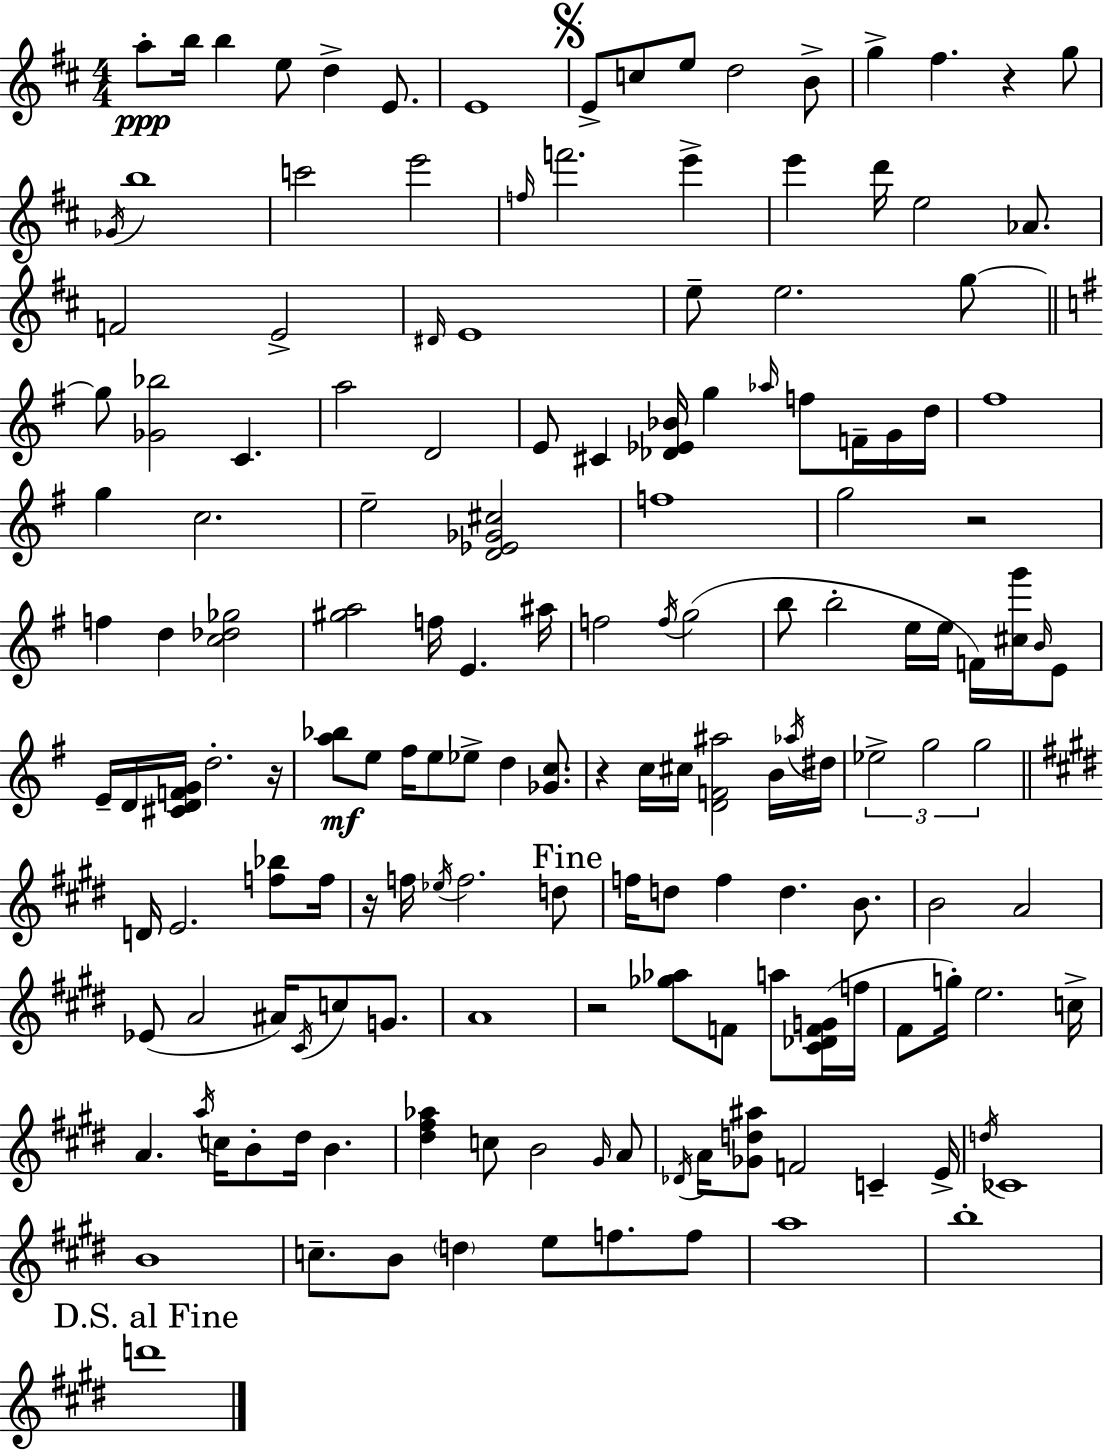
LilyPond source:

{
  \clef treble
  \numericTimeSignature
  \time 4/4
  \key d \major
  a''8-.\ppp b''16 b''4 e''8 d''4-> e'8. | e'1 | \mark \markup { \musicglyph "scripts.segno" } e'8-> c''8 e''8 d''2 b'8-> | g''4-> fis''4. r4 g''8 | \break \acciaccatura { ges'16 } b''1 | c'''2 e'''2 | \grace { f''16 } f'''2. e'''4-> | e'''4 d'''16 e''2 aes'8. | \break f'2 e'2-> | \grace { dis'16 } e'1 | e''8-- e''2. g''8~ | \bar "||" \break \key g \major g''8 <ges' bes''>2 c'4. | a''2 d'2 | e'8 cis'4 <des' ees' bes'>16 g''4 \grace { aes''16 } f''8 f'16-- g'16 d''16 | fis''1 | \break g''4 c''2. | e''2-- <d' ees' ges' cis''>2 | f''1 | g''2 r2 | \break f''4 d''4 <c'' des'' ges''>2 | <gis'' a''>2 f''16 e'4. ais''16 | f''2 \acciaccatura { f''16 } g''2( | b''8 b''2-. e''16 e''16 f'16) <cis'' g'''>16 \grace { b'16 } e'8 | \break e'16-- d'16 <cis' d' f' g'>16 d''2.-. r16 | <a'' bes''>8\mf e''8 fis''16 e''8 ees''8-> d''4 <ges' c''>8. | r4 c''16 cis''16 <d' f' ais''>2 b'16 \acciaccatura { aes''16 } dis''16 | \tuplet 3/2 { ees''2-> g''2 g''2 } | \break \bar "||" \break \key e \major d'16 e'2. <f'' bes''>8 f''16 | r16 f''16 \acciaccatura { ees''16 } f''2. d''8 | \once \override Score.RehearsalMark.break-visibility = #begin-of-line-invisible \once \override Score.RehearsalMark.self-alignment-X = #RIGHT \mark "Fine" f''16 d''8 f''4 d''4. b'8. | b'2 a'2 | \break ees'8( a'2 ais'16) \acciaccatura { cis'16 } c''8 g'8. | a'1 | r2 <ges'' aes''>8 f'8 a''8 <cis' des' f' g'>16( f''16 | fis'8 g''16-.) e''2. c''16-> | \break a'4. \acciaccatura { a''16 } c''16 b'8-. dis''16 b'4. | <dis'' fis'' aes''>4 c''8 b'2 \grace { gis'16 } a'8 | \acciaccatura { des'16 } a'16 <ges' d'' ais''>8 f'2 c'4-- e'16-> | \acciaccatura { d''16 } ces'1 | \break b'1 | c''8.-- b'8 \parenthesize d''4 e''8 f''8. f''8 | a''1 | b''1-. | \break d'''1 | \once \override Score.RehearsalMark.break-visibility = #begin-of-line-invisible \once \override Score.RehearsalMark.self-alignment-X = #RIGHT \mark "D.S. al Fine" \bar "|."
}